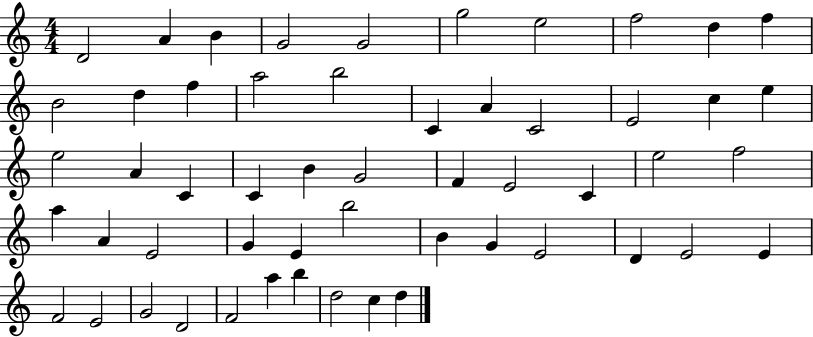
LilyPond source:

{
  \clef treble
  \numericTimeSignature
  \time 4/4
  \key c \major
  d'2 a'4 b'4 | g'2 g'2 | g''2 e''2 | f''2 d''4 f''4 | \break b'2 d''4 f''4 | a''2 b''2 | c'4 a'4 c'2 | e'2 c''4 e''4 | \break e''2 a'4 c'4 | c'4 b'4 g'2 | f'4 e'2 c'4 | e''2 f''2 | \break a''4 a'4 e'2 | g'4 e'4 b''2 | b'4 g'4 e'2 | d'4 e'2 e'4 | \break f'2 e'2 | g'2 d'2 | f'2 a''4 b''4 | d''2 c''4 d''4 | \break \bar "|."
}